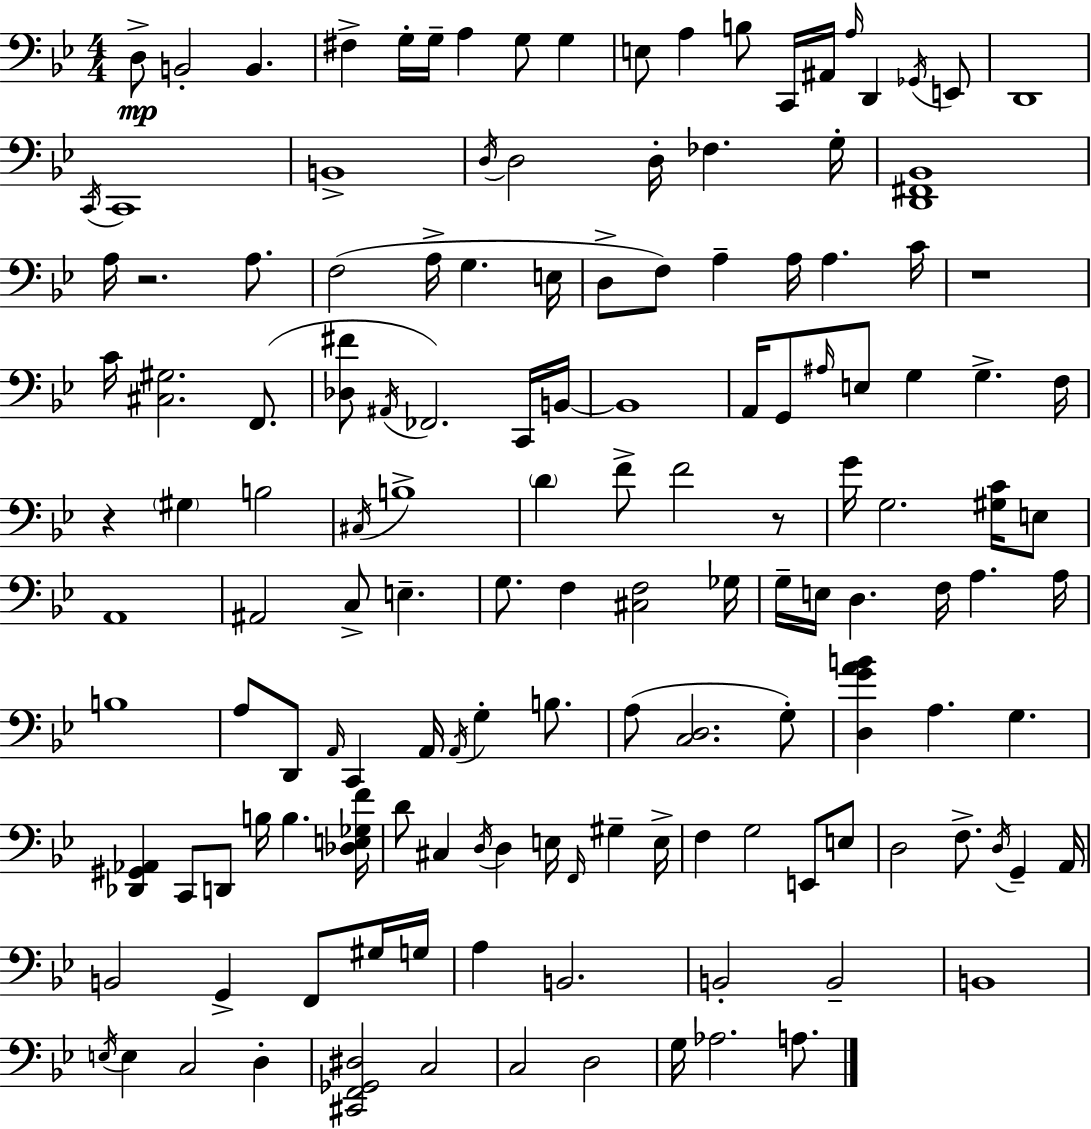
{
  \clef bass
  \numericTimeSignature
  \time 4/4
  \key bes \major
  d8->\mp b,2-. b,4. | fis4-> g16-. g16-- a4 g8 g4 | e8 a4 b8 c,16 ais,16 \grace { a16 } d,4 \acciaccatura { ges,16 } e,8 | d,1 | \break \acciaccatura { c,16 } c,1 | b,1-> | \acciaccatura { d16 } d2 d16-. fes4. g16-. | <d, fis, bes,>1 | \break a16 r2. a8. | f2( a16-> g4. e16 | d8-> f8) a4-- a16 a4. c'16 | r1 | \break c'16 <cis gis>2. f,8.( | <des fis'>8 \acciaccatura { ais,16 } fes,2.) c,16 b,16~ | b,1 | a,16 g,8 \grace { ais16 } e8 g4 g4.-> f16 | \break r4 \parenthesize gis4 b2 | \acciaccatura { cis16 } b1-> | \parenthesize d'4 f'8-> f'2 r8 | g'16 g2. <gis c'>16 e8 | \break a,1 | ais,2 c8-> e4.-- | g8. f4 <cis f>2 ges16 | g16-- e16 d4. f16 a4. a16 | \break b1 | a8 d,8 \grace { a,16 } c,4 a,16 \acciaccatura { a,16 } g4-. b8. | a8( <c d>2. g8-.) | <d g' a' b'>4 a4. g4. | \break <des, gis, aes,>4 c,8 d,8 b16 b4. <des e ges f'>16 | d'8 cis4 \acciaccatura { d16 } d4 e16 \grace { f,16 } gis4-- e16-> | f4 g2 e,8 e8 | d2 f8.-> \acciaccatura { d16 } g,4-- a,16 | \break b,2 g,4-> f,8 gis16 g16 | a4 b,2. | b,2-. b,2-- | b,1 | \break \acciaccatura { e16 } e4 c2 d4-. | <cis, f, ges, dis>2 c2 | c2 d2 | g16 aes2. a8. | \break \bar "|."
}